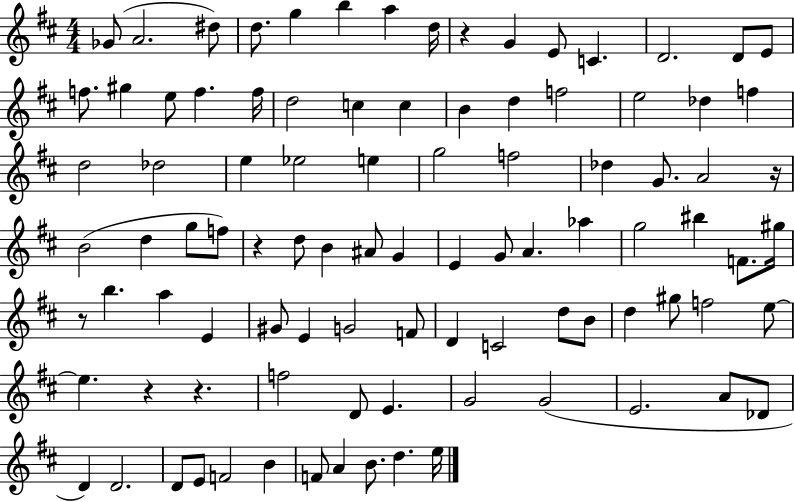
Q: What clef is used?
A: treble